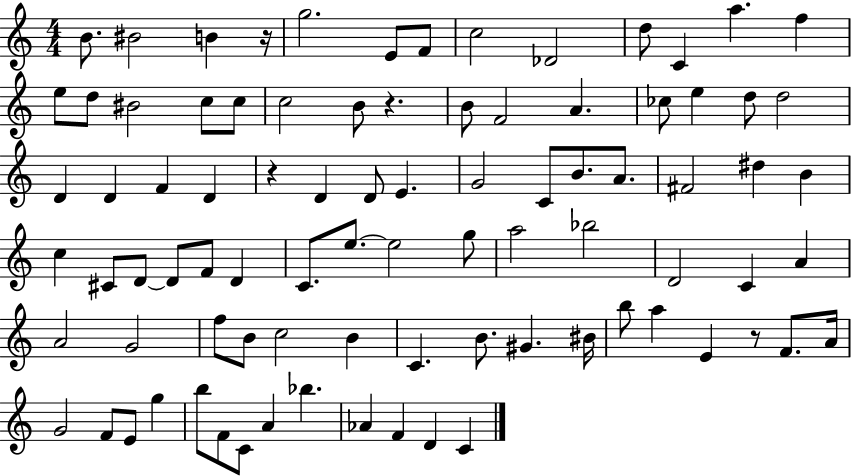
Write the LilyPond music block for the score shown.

{
  \clef treble
  \numericTimeSignature
  \time 4/4
  \key c \major
  b'8. bis'2 b'4 r16 | g''2. e'8 f'8 | c''2 des'2 | d''8 c'4 a''4. f''4 | \break e''8 d''8 bis'2 c''8 c''8 | c''2 b'8 r4. | b'8 f'2 a'4. | ces''8 e''4 d''8 d''2 | \break d'4 d'4 f'4 d'4 | r4 d'4 d'8 e'4. | g'2 c'8 b'8. a'8. | fis'2 dis''4 b'4 | \break c''4 cis'8 d'8~ d'8 f'8 d'4 | c'8. e''8.~ e''2 g''8 | a''2 bes''2 | d'2 c'4 a'4 | \break a'2 g'2 | f''8 b'8 c''2 b'4 | c'4. b'8. gis'4. bis'16 | b''8 a''4 e'4 r8 f'8. a'16 | \break g'2 f'8 e'8 g''4 | b''8 f'8 c'8 a'4 bes''4. | aes'4 f'4 d'4 c'4 | \bar "|."
}